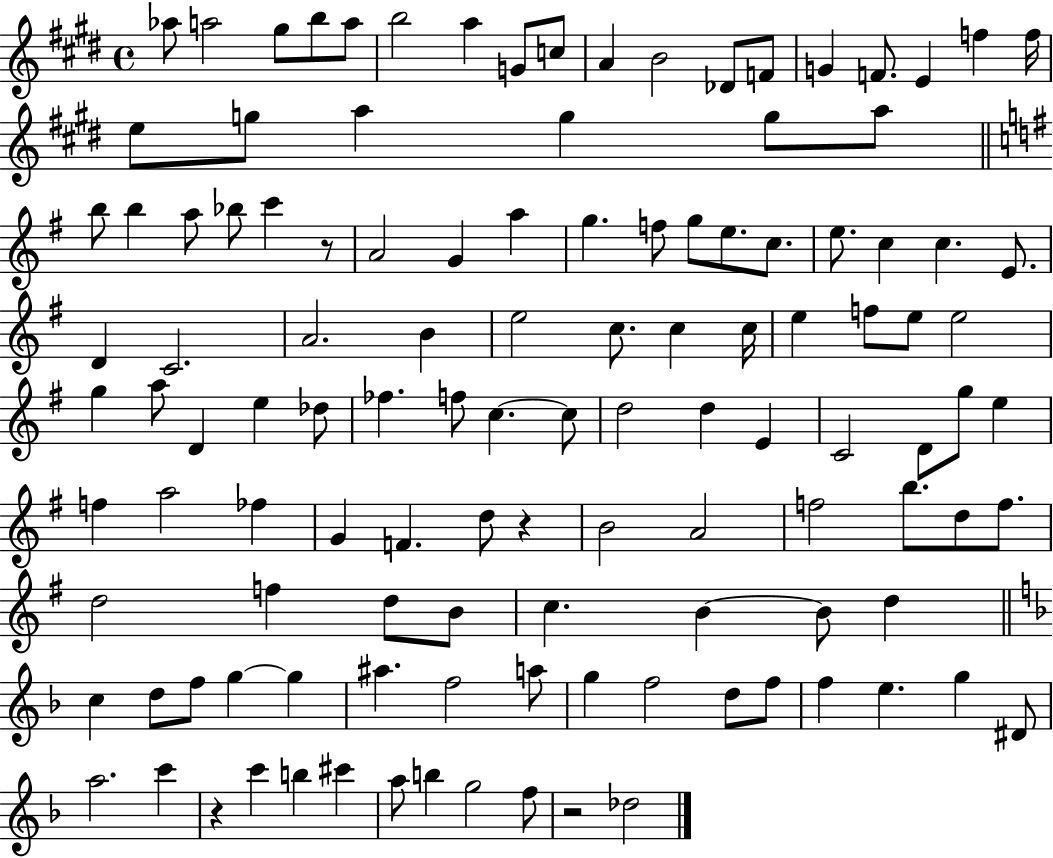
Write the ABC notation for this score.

X:1
T:
M:C
L:1/8
K:E
_a =a4 g b =a | b4 a2 =G =c | A2 B4 _D =F | =G2 =F3/2 E2 =f2 =f/2 |
e =g a2 =g2 =g a ||
K:G
b b2 a _b c'2 z | A4 G2 a2 | g3 =f g e3/2 c3/2 | e3/2 c2 c3 E3/2 |
D2 C6 | A6 B2 | e4 c3/2 c2 c/2 | e2 =f e e4 |
g2 a D2 e2 _d | _f3 =f c3- c | d4 d2 E2 | C4 D g e2 |
=f2 a4 _f2 | G2 =F3 d z2 | B4 A4 | =f4 b3/2 d =f3/2 |
d4 =f2 d B | c3 B2- B d2 ||
K:Dm
c2 d f g2- g2 | ^a3 f4 =a | g2 f4 d f | f2 e3 g2 ^D |
a6 c'2 | z2 c'2 =b2 ^c'2 | a =b2 g4 f | z4 _d4 |]